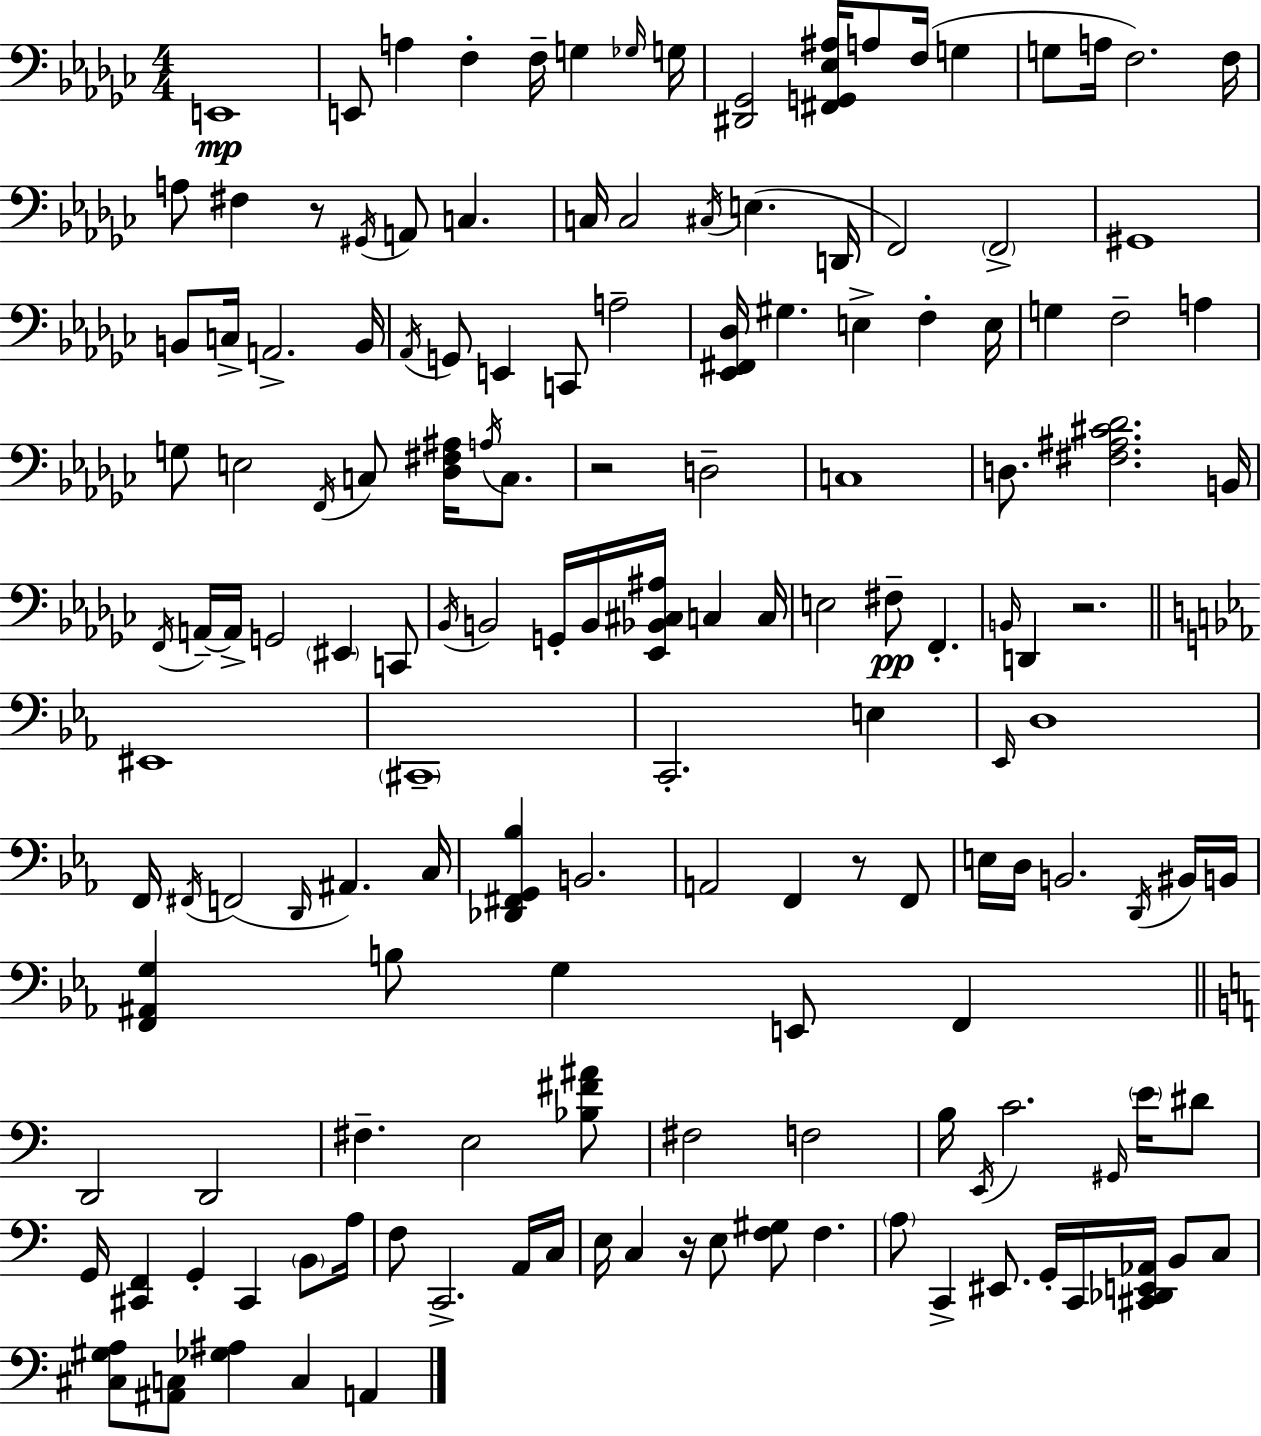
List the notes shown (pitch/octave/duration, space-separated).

E2/w E2/e A3/q F3/q F3/s G3/q {Gb3/s} G3/s [D#2,Gb2]/h [F#2,G2,Eb3,A#3]/s A3/e F3/s G3/q G3/e A3/s F3/h. F3/s A3/e F#3/q R/e {G#2/s} A2/e C3/q. C3/s C3/h {C#3/s} E3/q. D2/s F2/h F2/h G#2/w B2/e C3/s A2/h. B2/s {Ab2/s} G2/e E2/q C2/e A3/h [Eb2,F#2,Db3]/s G#3/q. E3/q F3/q E3/s G3/q F3/h A3/q G3/e E3/h {F2/s} C3/e [Db3,F#3,A#3]/s {A3/s} C3/e. R/h D3/h C3/w D3/e. [F#3,A#3,C#4,Db4]/h. B2/s {F2/s} A2/s A2/s G2/h E#2/q C2/e {Bb2/s} B2/h G2/s B2/s [Eb2,Bb2,C#3,A#3]/s C3/q C3/s E3/h F#3/e F2/q. {B2/s} D2/q R/h. E#2/w C#2/w C2/h. E3/q {Eb2/s} D3/w F2/s {F#2/s} F2/h {D2/s} A#2/q. C3/s [Db2,F#2,G2,Bb3]/q B2/h. A2/h F2/q R/e F2/e E3/s D3/s B2/h. {D2/s} B#2/s B2/s [F2,A#2,G3]/q B3/e G3/q E2/e F2/q D2/h D2/h F#3/q. E3/h [Bb3,F#4,A#4]/e F#3/h F3/h B3/s {E2/s} C4/h. {G#2/s} E4/s D#4/e G2/s [C#2,F2]/q G2/q C#2/q B2/e A3/s F3/e C2/h. A2/s C3/s E3/s C3/q R/s E3/e [F3,G#3]/e F3/q. A3/e C2/q E#2/e. G2/s C2/s [C#2,Db2,E2,Ab2]/s B2/e C3/e [C#3,G#3,A3]/e [A#2,C3]/e [Gb3,A#3]/q C3/q A2/q